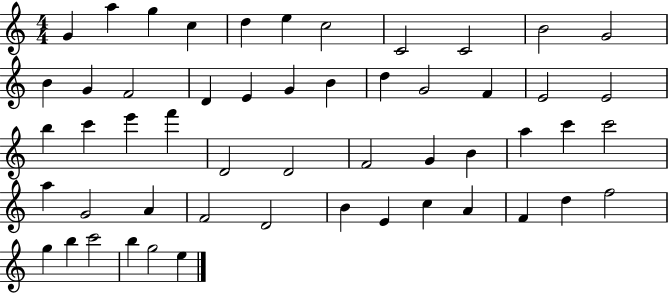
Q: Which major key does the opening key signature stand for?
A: C major